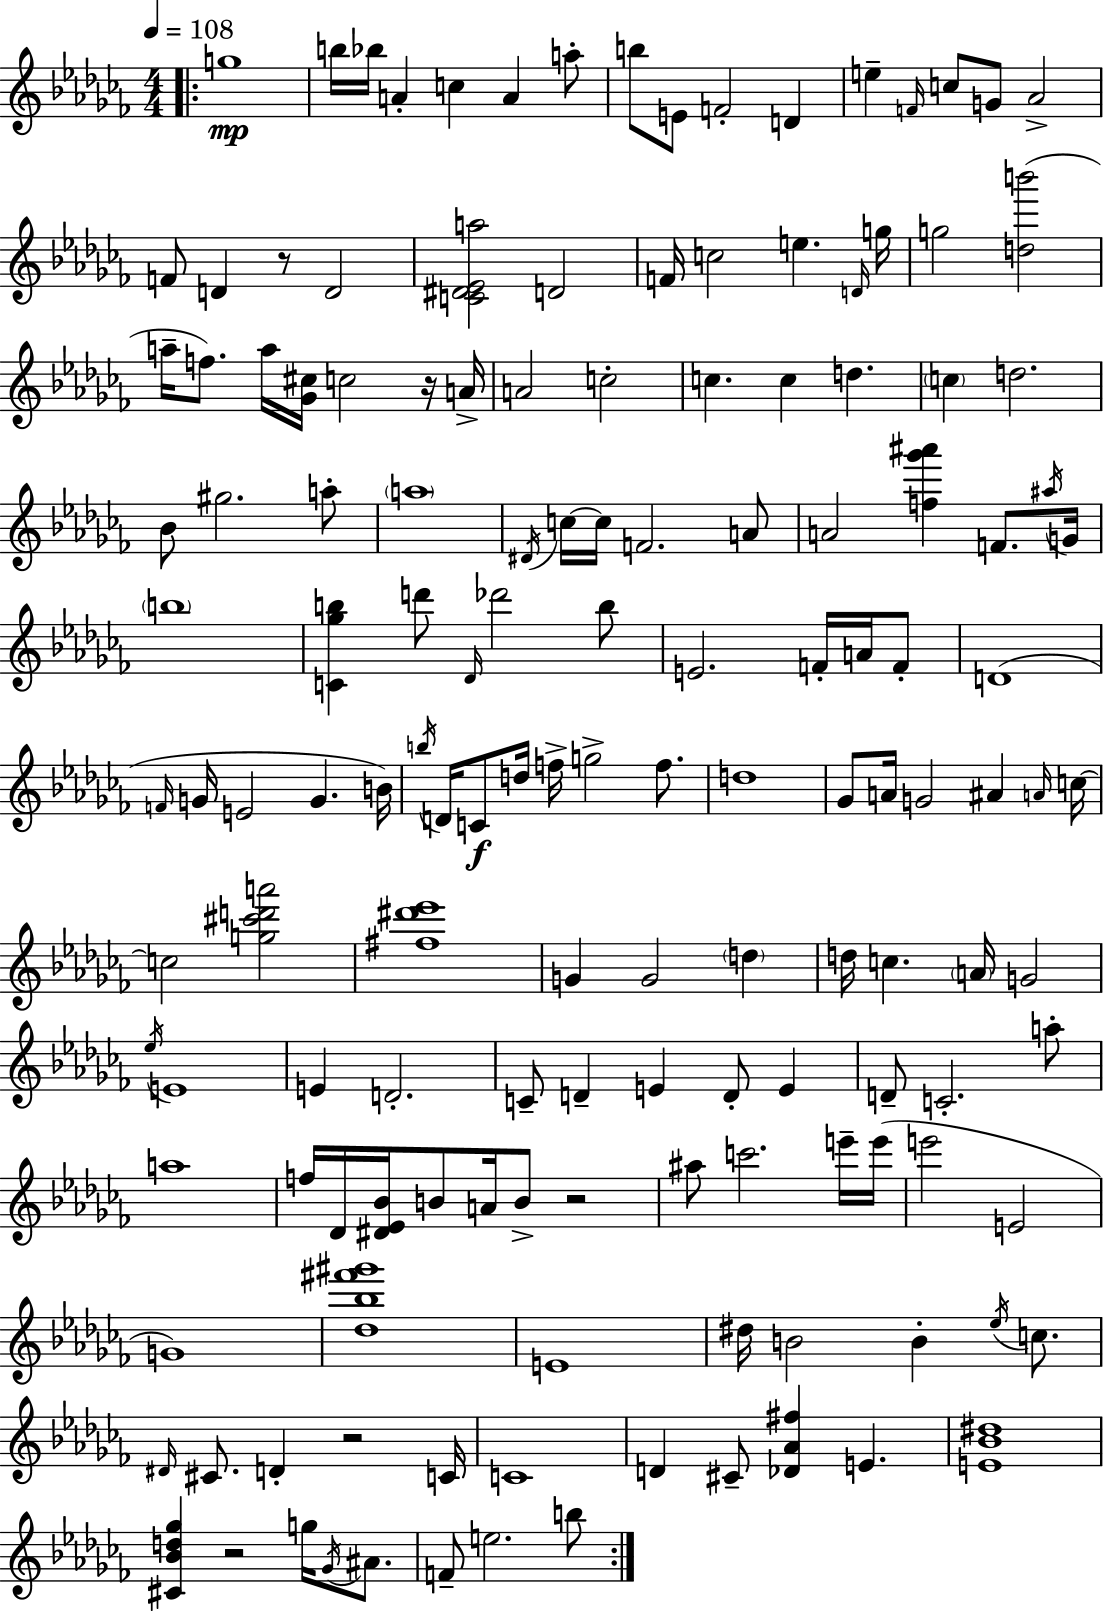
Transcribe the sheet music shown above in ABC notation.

X:1
T:
M:4/4
L:1/8
Q:1/4=108
K:Abm
|: !mp!=g8 | =b/2 _b/2 .=A2 =c2 =A2 .=a | =b =E .=F4 =D2 | !tenuto!=e2 {=F/2} =c =G !accent!A4 |
=F =D2 z =D4 | [=C^DE=a]4 =D4 | =F/2 =c4 =e3 {=D/2} =g/2 | =g4 ([=d=b']4 |
!tenuto!=a/2 =f3/2) =a/2 [G^c]/2 =c4 z/2 !accent!=A/2 | =A4 .=c4 | =c3 =c2 =d3 | =c2 =d6 |
B ^g6 .=a | =a8 | {/^D/2} =c/2- =c/2 =F6 =A | =A4 [=fg'^a']2 =F3/2 {/^a/2} =G/2 |
=b8 | [=Cg=b]2 =d' {_D/2} _d'4 =b | =E6 .=F/2 =A/2 .=F | (=D8 |
{=F/2} =G/2 =E4 =G3 =B/2) | {/=b/2} =D/2 !f!=C =d/2 !accent!=f/2 !accent!=g4 =f3/2 | =d8 | G =A/2 =G4 ^A2 {=A/2} =c/2- |
=c4 [=g^c'=d'=a']4 | [^f^d'e']8 | =G2 =G4 =d2 | =d/2 =c3 =A/2 =G4 |
{/e/2} =E8 | =E2 .=D6 | !tenuto!=C !tenuto!=D2 =E2 .=D =E2 | !tenuto!=D .=C6 .=a |
=a8 | =f/2 D/2 [^DEB]/2 =B =A/2 !accent!=B z4 | ^a =c'6 !tenuto!=e'/2 (=e'/2 | =e'4 =E4 |
=G8) | [db^f'^g']8 | =E8 | ^d/2 =B4 .=B2 {/e/2} =c3/2 |
{^D/2} ^C3/2 .=D2 z4 =C/2 | =C8 | =D2 !tenuto!^C [_DA^f]2 =E3 | [=EB^d]8 |
[^CB=dg]2 z4 =g/2 {/_G/2} ^A3/2 | !tenuto!=F =e6 =b :|